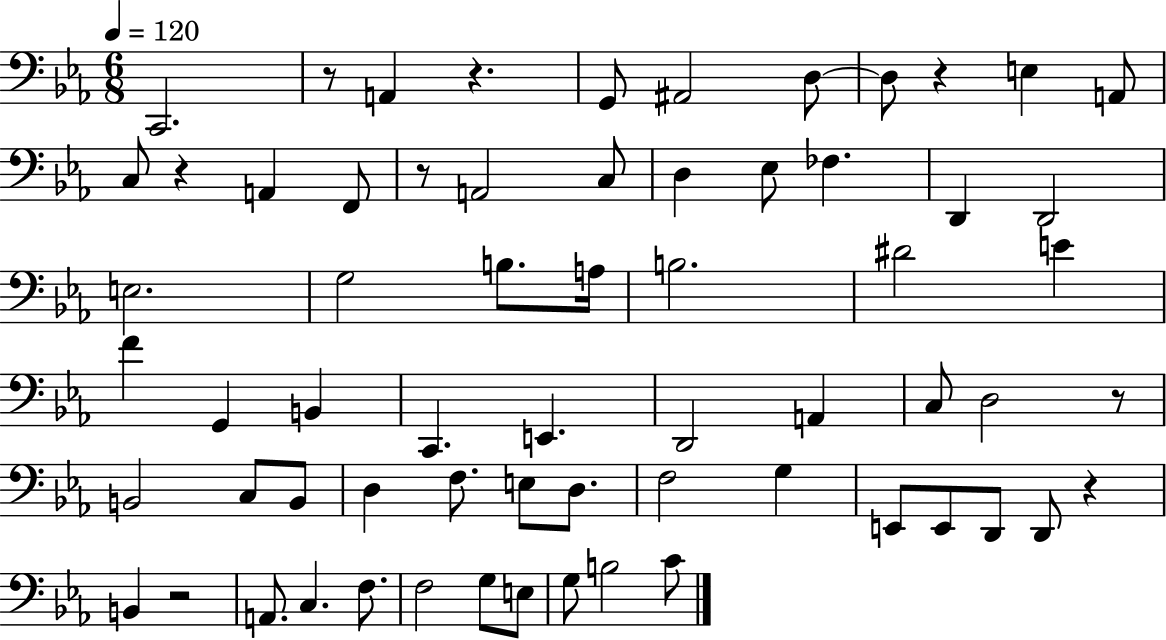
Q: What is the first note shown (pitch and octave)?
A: C2